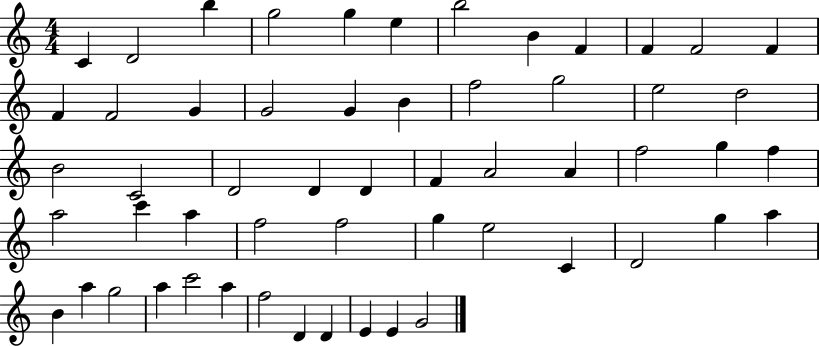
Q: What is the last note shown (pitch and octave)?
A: G4